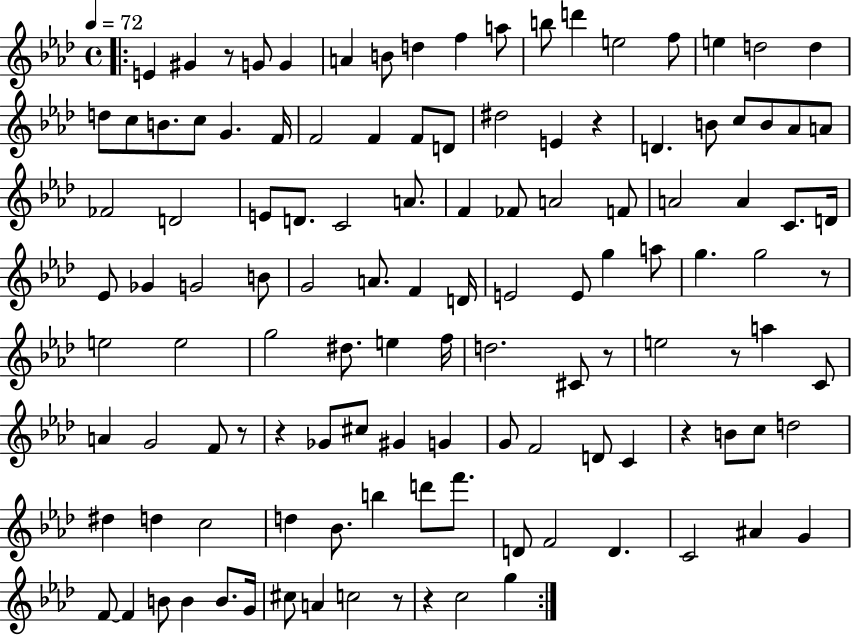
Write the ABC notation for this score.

X:1
T:
M:C
L:1/8
Q:1/4=72
K:Ab
|: =E2 ^G2 z =G =G2 | =A2 =B =d2 f2 =a | =b =d'2 =e4 f | =e2 =d4 =d2 |
=d c =B3/2 c G3 F/2 | F4 F2 F =D | ^d4 =E2 z2 | =D3 =B c =B A =A |
_F4 =D4 | =E =D3/2 C4 =A3/2 | F2 _F =A4 =F | =A4 =A2 C3/2 =D/2 |
E _G2 =G4 =B | G4 =A3/2 F2 =D/2 | =E4 =E g2 =a | g3 g4 z |
=e4 =e4 | g4 ^d3/2 =e2 f/2 | =d6 ^C z | =e4 z =a2 C |
=A2 G4 F z | z2 _G ^c ^G2 =G2 | G F4 =D C2 | z2 =B c =d4 |
^d2 =d2 c4 | =d2 B3/2 =b2 =d' f'3/2 | =D F4 =D3 | C4 ^A2 G2 |
F- F2 =B =B2 =B3/2 G/2 | ^c =A2 =c4 z | z2 c4 g2 :|